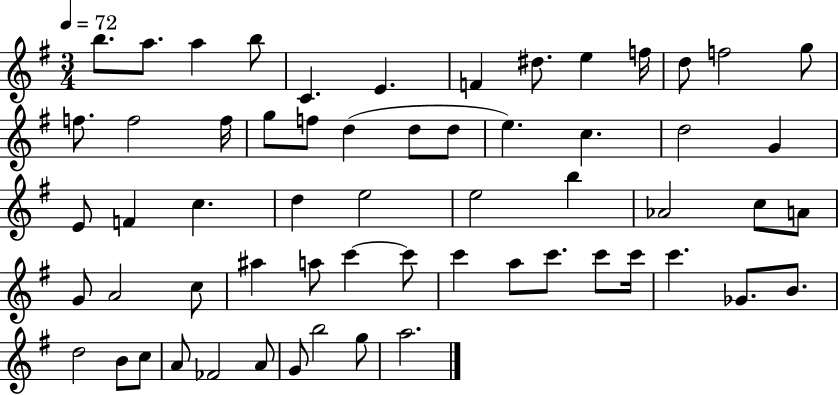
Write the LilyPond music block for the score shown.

{
  \clef treble
  \numericTimeSignature
  \time 3/4
  \key g \major
  \tempo 4 = 72
  b''8. a''8. a''4 b''8 | c'4. e'4. | f'4 dis''8. e''4 f''16 | d''8 f''2 g''8 | \break f''8. f''2 f''16 | g''8 f''8 d''4( d''8 d''8 | e''4.) c''4. | d''2 g'4 | \break e'8 f'4 c''4. | d''4 e''2 | e''2 b''4 | aes'2 c''8 a'8 | \break g'8 a'2 c''8 | ais''4 a''8 c'''4~ c'''8 | c'''4 a''8 c'''8. c'''8 c'''16 | c'''4. ges'8. b'8. | \break d''2 b'8 c''8 | a'8 fes'2 a'8 | g'8 b''2 g''8 | a''2. | \break \bar "|."
}